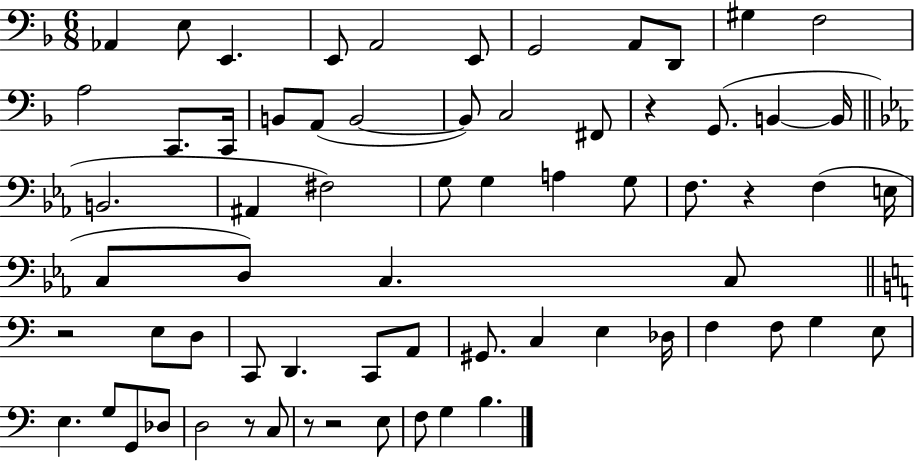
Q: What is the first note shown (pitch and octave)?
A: Ab2